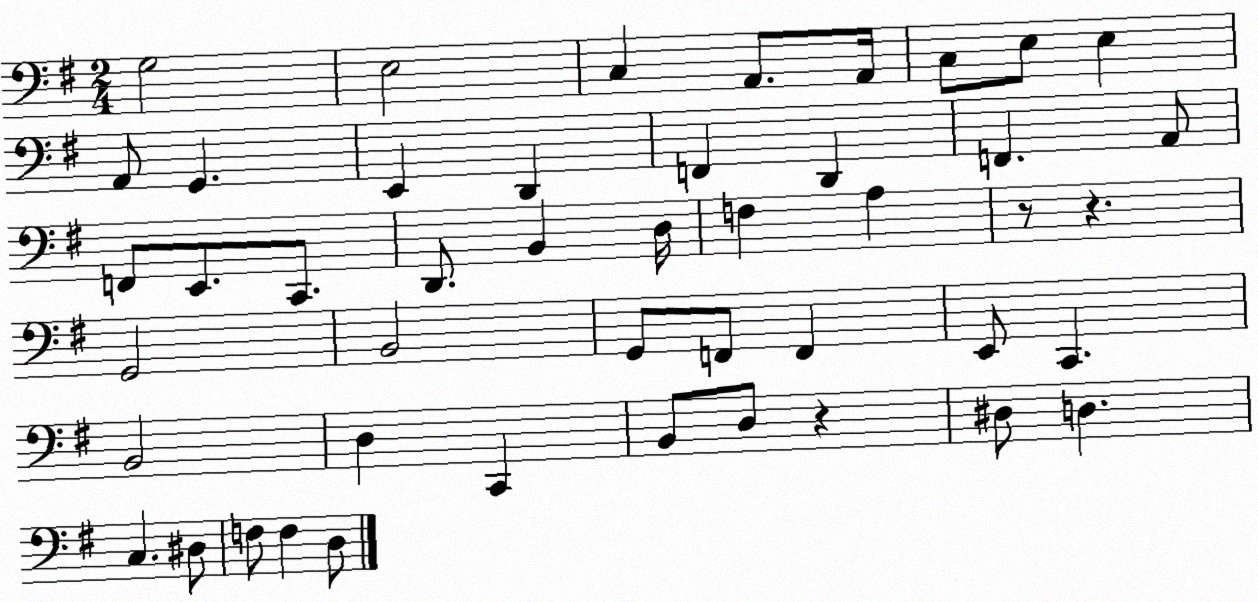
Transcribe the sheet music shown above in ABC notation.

X:1
T:
M:2/4
L:1/8
K:G clef=bass
G,4 | E,4 | C,2 A,,3/2 A,,/2 | C, E, E,2 |
A,, G,,3 | E,,2 D,,2 | =F,,2 D,,2 | =F,,3 A,, |
=F,, E,,3/2 C,,3/2 | D,,3/2 B,,2 D,/2 | =F,2 A,2 | z z3 |
G,,4 | B,,4 | G,, =F,, =F,,2 | E,, C,,3 |
B,,4 | D,2 C,,2 | B,, D, z2 | ^D, =D,3 |
C,3 ^D, | =F, =F,2 D, |]